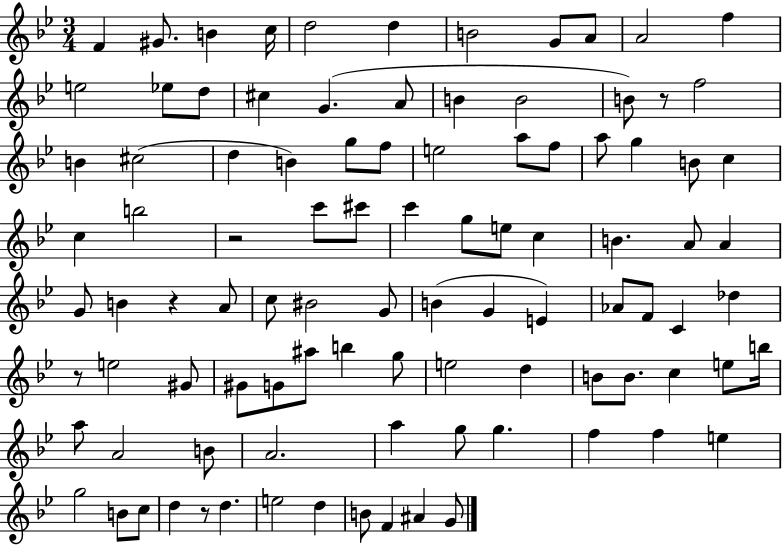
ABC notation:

X:1
T:
M:3/4
L:1/8
K:Bb
F2 ^G3/2 =B2 c/2 | d4 d2 | =B4 G A | A4 f2 |
=e4 _e d | ^c2 (G3 A | =B2 =B4 | =B) z f4 |
=B2 (^c4 | d2 =B2) g f | =e4 a f | a g2 =B c2 |
c2 =b4 | z4 c' ^c' | c'2 g =e c2 | =B3 A A2 |
G =B2 z2 A | c ^B4 G | (=B2 G2 =E2) | _A F C2 _d2 |
z =e4 ^G | ^G =G ^a =b2 =g | =e4 d2 | =B =B3/2 c2 =e =b/2 |
a A4 =B | A6 | a2 g g3 | f2 f2 =e2 |
g4 =B c | d2 z d3 | =e4 d2 | =B F2 ^A2 G |]